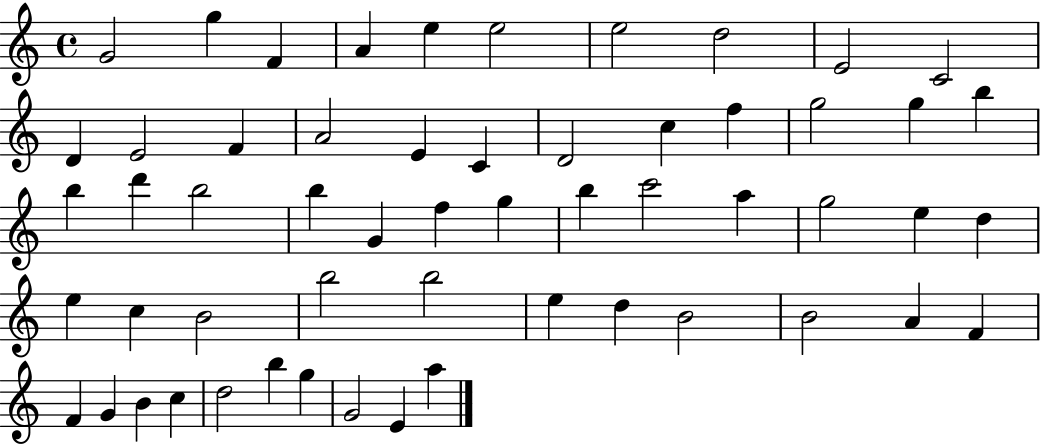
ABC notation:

X:1
T:
M:C
L:1/8
K:C
G4 g2 F2 | A2 e2 e4 | e4 d4 | E4 C4 |
D2 E4 F2 | A4 E2 C2 | D4 c2 f2 | g4 g2 b2 |
b2 d'2 b4 | b2 G2 f2 g2 | b2 c'4 a2 | g4 e2 d2 |
e2 c2 B4 | b4 b4 | e2 d2 B4 | B4 A2 F2 |
F2 G2 B2 c2 | d4 b2 g2 | G4 E2 a2 |]